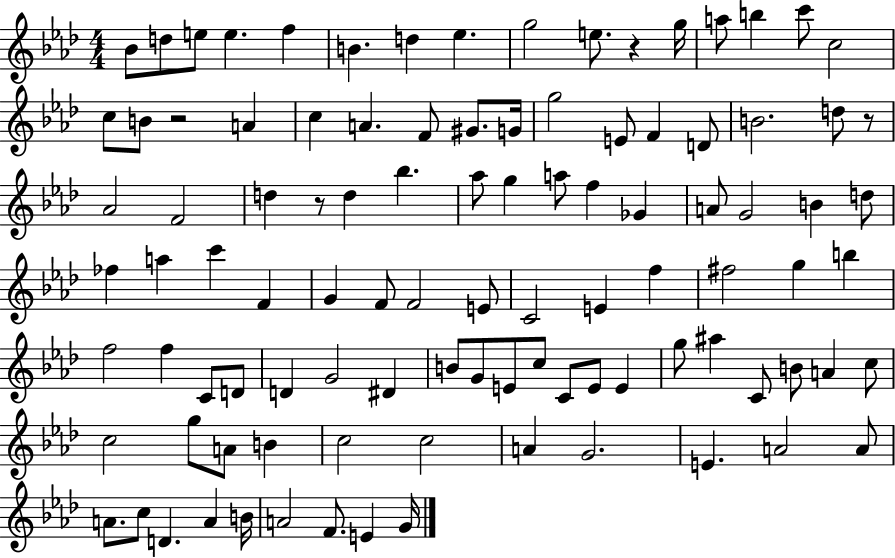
X:1
T:
M:4/4
L:1/8
K:Ab
B =d =e =e3 f2 | =B3 =d2 e3 | g4 =e3/2 z2 g/2 | =a =b2 c' c4 |
c =B z4 =A2 | c2 =A3 F ^G3/2 =G/2 | g4 =E F2 =D | =B6 =d z |
A4 F4 | =d2 z =d2 b3 | a g2 =a f2 _G2 | =A G4 =B2 =d |
_f2 =a2 c'2 =F2 | G2 F F4 =E | C4 =E2 f2 | ^f4 g2 =b2 |
f4 f2 C =D | =D2 G4 ^D2 | =B G =E c C =E =E2 | g ^a2 C =B =A2 c |
c4 g =A =B2 | c4 c4 | =A2 G6 | =E3 =A4 =A |
=A3/2 c =D3 =A2 =B/2 | =A4 F3/2 =E2 G/2 |]